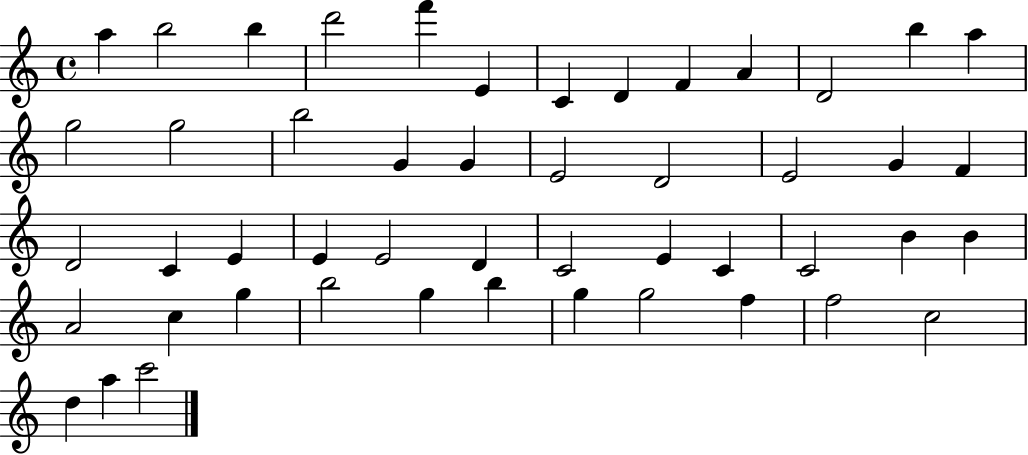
X:1
T:
M:C
L:1/8
K:C
a2 b4 b2 | d'4 f'2 E2 | C2 D2 F2 A2 | D4 b2 a2 |
g4 g4 | b4 G2 G2 | E4 D4 | E4 G2 F2 |
D4 C2 E2 | E2 E4 D2 | C4 E2 C2 | C4 B2 B2 |
A4 c2 g2 | b4 g2 b2 | g2 g4 f2 | f4 c4 |
d2 a2 c'4 |]